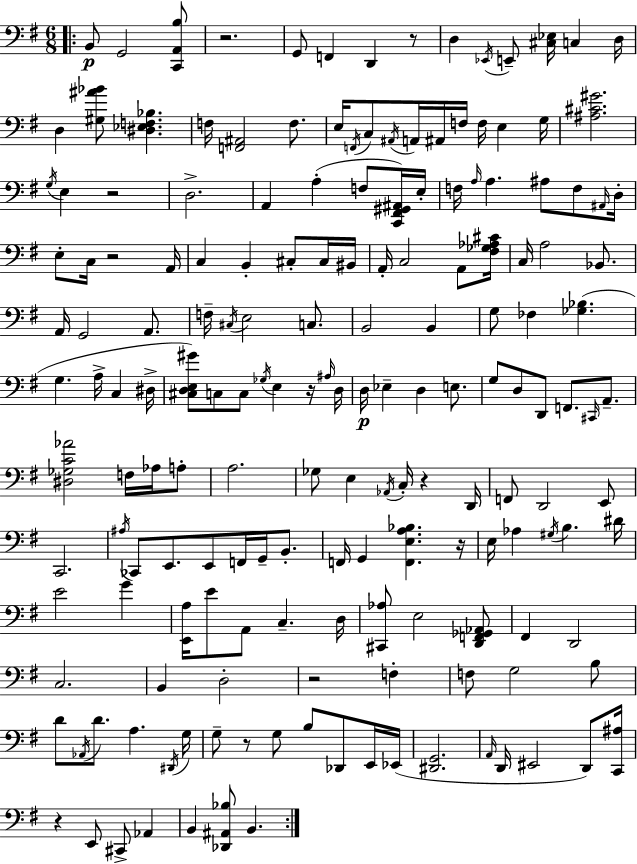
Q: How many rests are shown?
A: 10